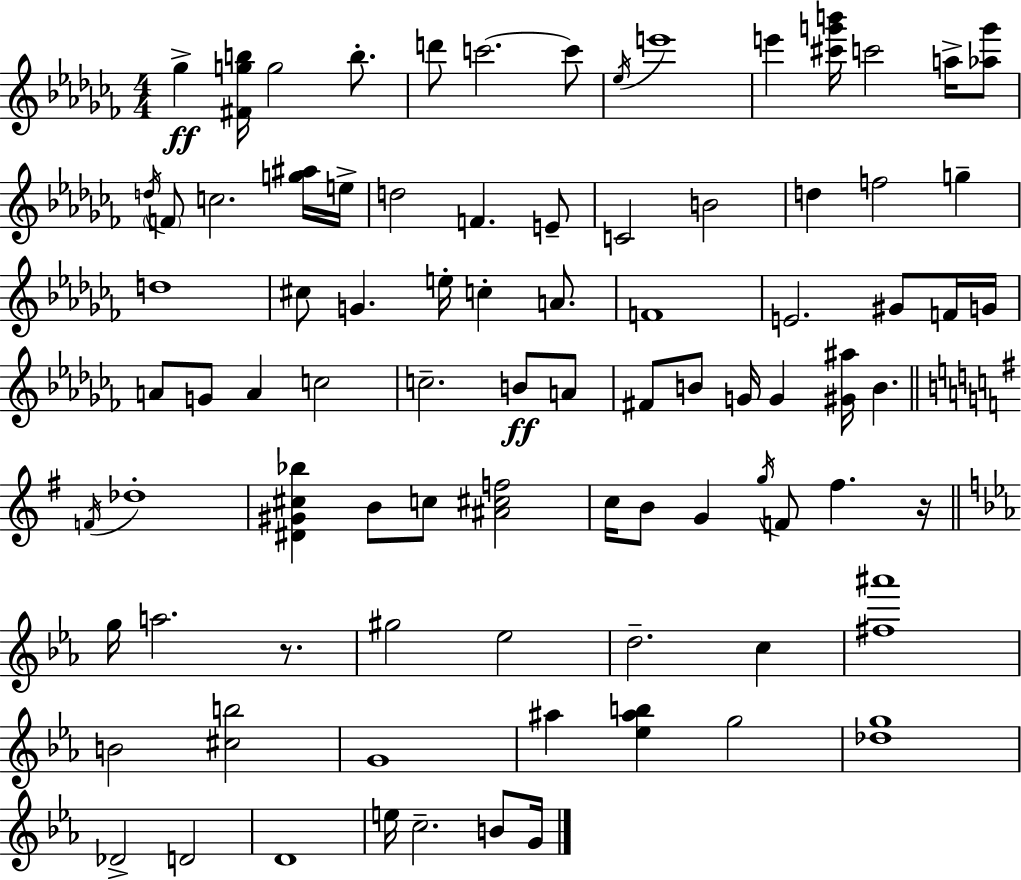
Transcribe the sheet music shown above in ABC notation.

X:1
T:
M:4/4
L:1/8
K:Abm
!ff!!accent!g2 [^F=g=b]/2 =g4 .=b3/2 | =d' =c'6- =c' | {/e/2} =e'8 | =e'2 [^c'=g'=b']/2 =c'4 !accent!=a/2 [_a=g'] |
{/=d/2} =F =c6 [=g^a]/2 !accent!=e/2 | =d4 =F3 !tenuto!=E | =C4 =B4 | =d2 =f4 !tenuto!=g2 |
=d8 | ^c =G3 .=e/2 .=c2 =A3/2 | =F8 | =E6 ^G =F/2 =G/2 |
=A =G =A2 =c4 | !tenuto!=c6 !ff!=B =A | ^F =B =G/2 =G2 [^G^a]/2 =B3 ||
K:Em
{/=F/2} ._d8 | [^D^G^c_b]2 =B =c [^A^c=f]4 | c/2 B G2 {/g/2} =F ^f3 z/2 ||
K:Cm
g/2 =a6 z3/2 | ^g4 e4 | !tenuto!d6 c2 | [^f^a']8 |
=B4 [^c=b]4 | G8 | ^a2 [e^a=b]2 g4 | [_dg]8 |
!accent!_D4 =D4 | D8 | =e/2 !tenuto!c6 =B G/2 |]